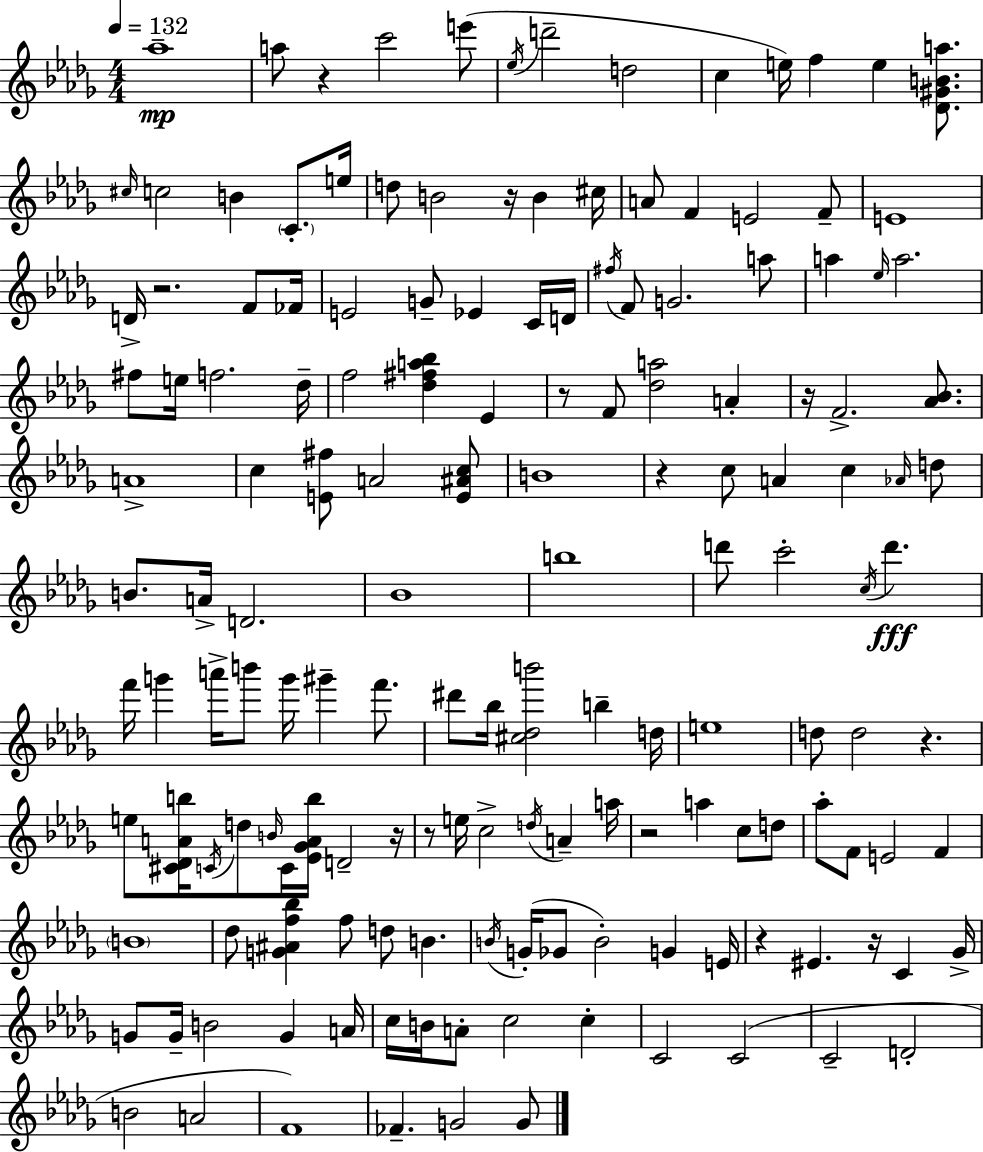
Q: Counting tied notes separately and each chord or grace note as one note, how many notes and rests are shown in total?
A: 155